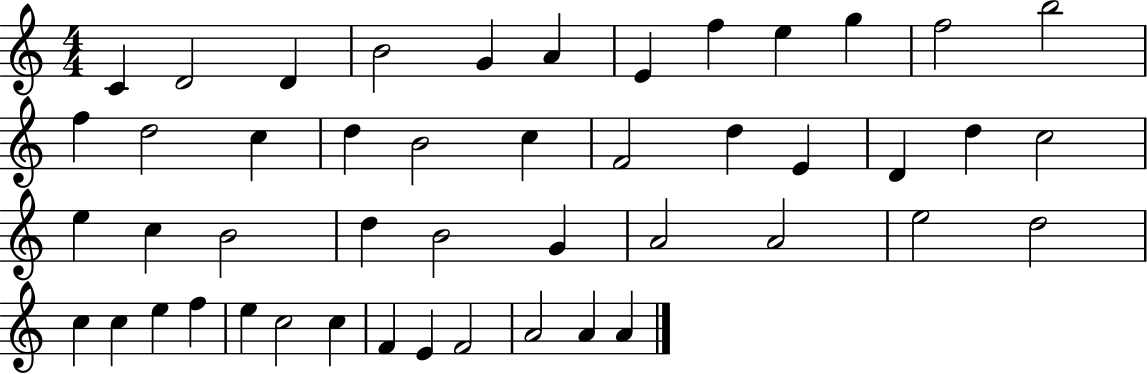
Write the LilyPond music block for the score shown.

{
  \clef treble
  \numericTimeSignature
  \time 4/4
  \key c \major
  c'4 d'2 d'4 | b'2 g'4 a'4 | e'4 f''4 e''4 g''4 | f''2 b''2 | \break f''4 d''2 c''4 | d''4 b'2 c''4 | f'2 d''4 e'4 | d'4 d''4 c''2 | \break e''4 c''4 b'2 | d''4 b'2 g'4 | a'2 a'2 | e''2 d''2 | \break c''4 c''4 e''4 f''4 | e''4 c''2 c''4 | f'4 e'4 f'2 | a'2 a'4 a'4 | \break \bar "|."
}